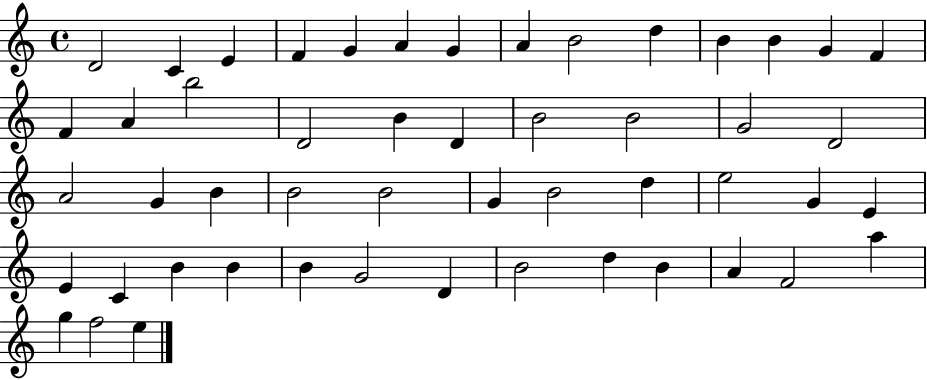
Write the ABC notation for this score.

X:1
T:
M:C
L:1/8
K:C
D4 C2 E2 | F2 G2 A2 G2 | A2 B4 d2 | B2 B2 G2 F2 |
F2 A2 b4 | D4 B2 D2 | B4 B4 | G4 D4 |
A4 G2 B2 | B4 B4 | G2 B4 d2 | e4 G2 E2 |
E2 C2 B2 B2 | B2 G4 D2 | B4 d2 B2 | A2 F4 a2 |
g2 f4 e2 |]